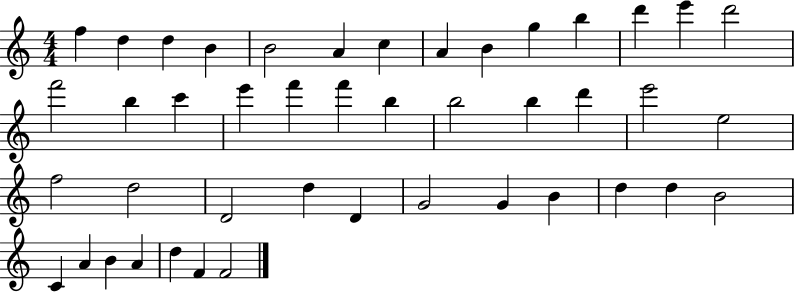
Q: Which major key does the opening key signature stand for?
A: C major